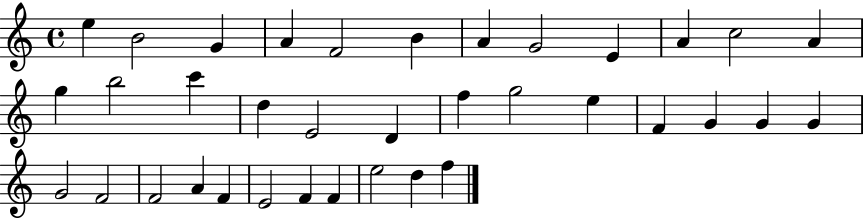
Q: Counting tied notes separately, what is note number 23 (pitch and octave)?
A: G4